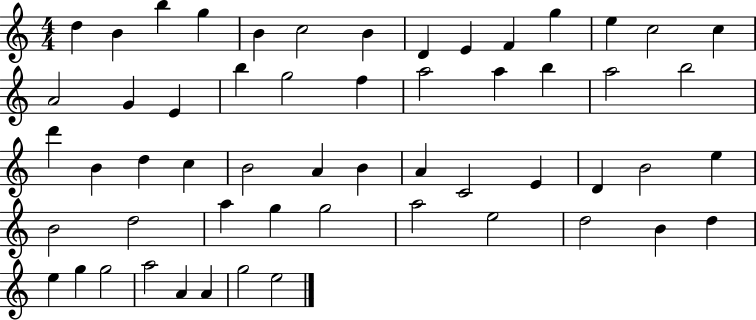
{
  \clef treble
  \numericTimeSignature
  \time 4/4
  \key c \major
  d''4 b'4 b''4 g''4 | b'4 c''2 b'4 | d'4 e'4 f'4 g''4 | e''4 c''2 c''4 | \break a'2 g'4 e'4 | b''4 g''2 f''4 | a''2 a''4 b''4 | a''2 b''2 | \break d'''4 b'4 d''4 c''4 | b'2 a'4 b'4 | a'4 c'2 e'4 | d'4 b'2 e''4 | \break b'2 d''2 | a''4 g''4 g''2 | a''2 e''2 | d''2 b'4 d''4 | \break e''4 g''4 g''2 | a''2 a'4 a'4 | g''2 e''2 | \bar "|."
}